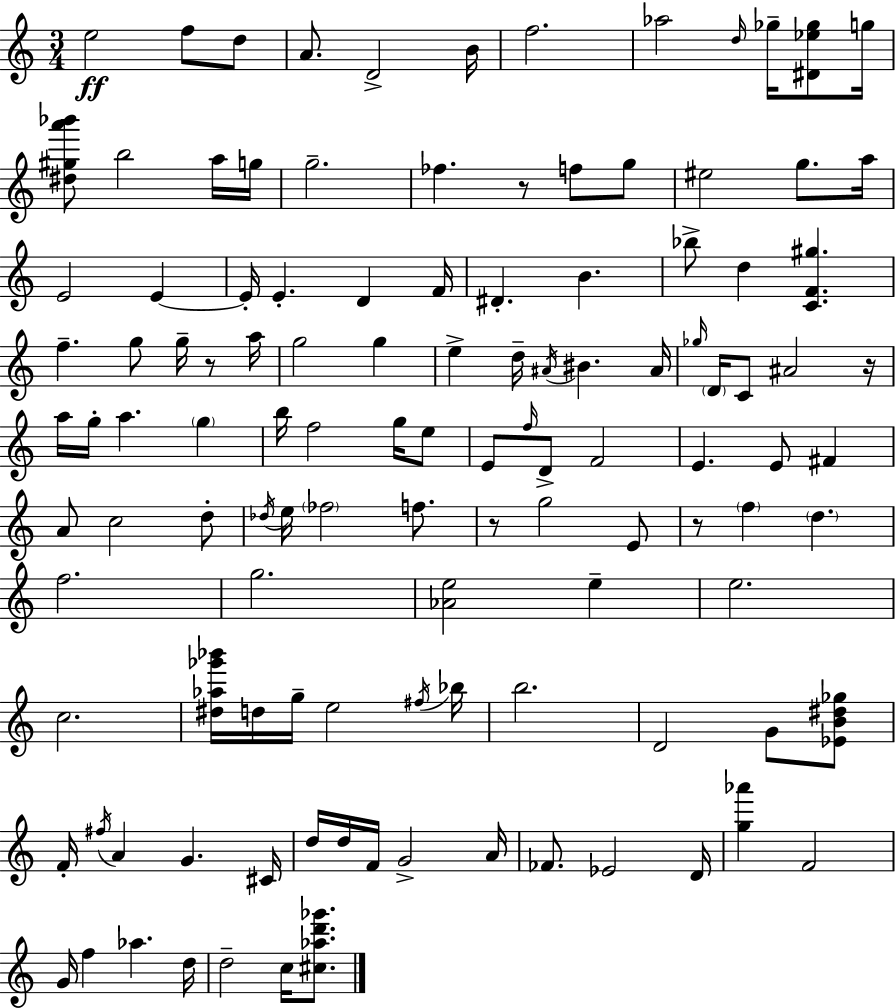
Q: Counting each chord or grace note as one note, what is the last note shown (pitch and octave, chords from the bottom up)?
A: [C#5,Ab5,D6,Gb6]